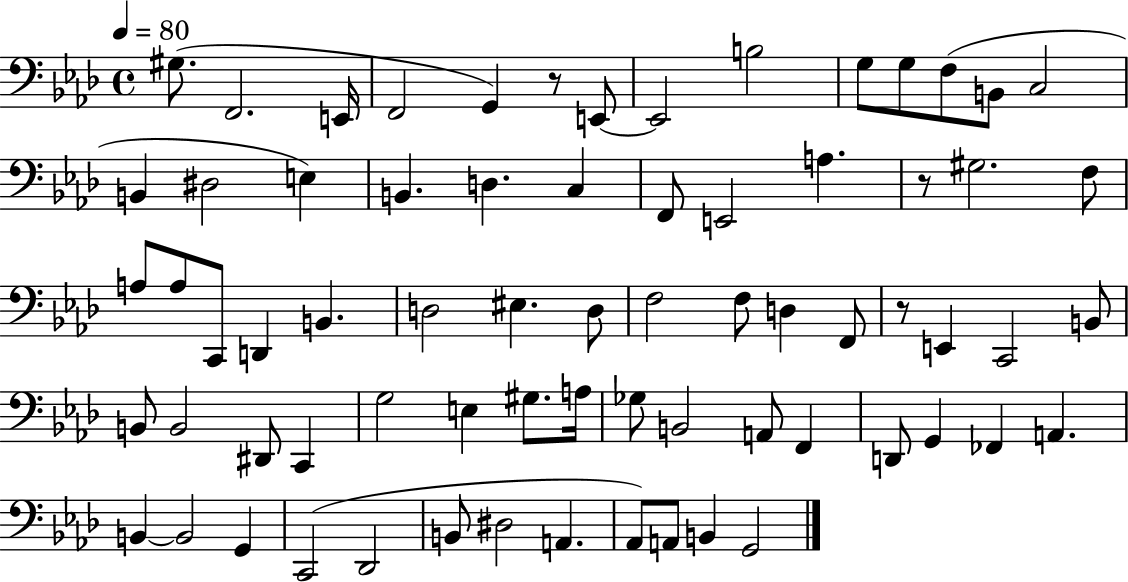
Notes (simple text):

G#3/e. F2/h. E2/s F2/h G2/q R/e E2/e E2/h B3/h G3/e G3/e F3/e B2/e C3/h B2/q D#3/h E3/q B2/q. D3/q. C3/q F2/e E2/h A3/q. R/e G#3/h. F3/e A3/e A3/e C2/e D2/q B2/q. D3/h E#3/q. D3/e F3/h F3/e D3/q F2/e R/e E2/q C2/h B2/e B2/e B2/h D#2/e C2/q G3/h E3/q G#3/e. A3/s Gb3/e B2/h A2/e F2/q D2/e G2/q Fb2/q A2/q. B2/q B2/h G2/q C2/h Db2/h B2/e D#3/h A2/q. Ab2/e A2/e B2/q G2/h